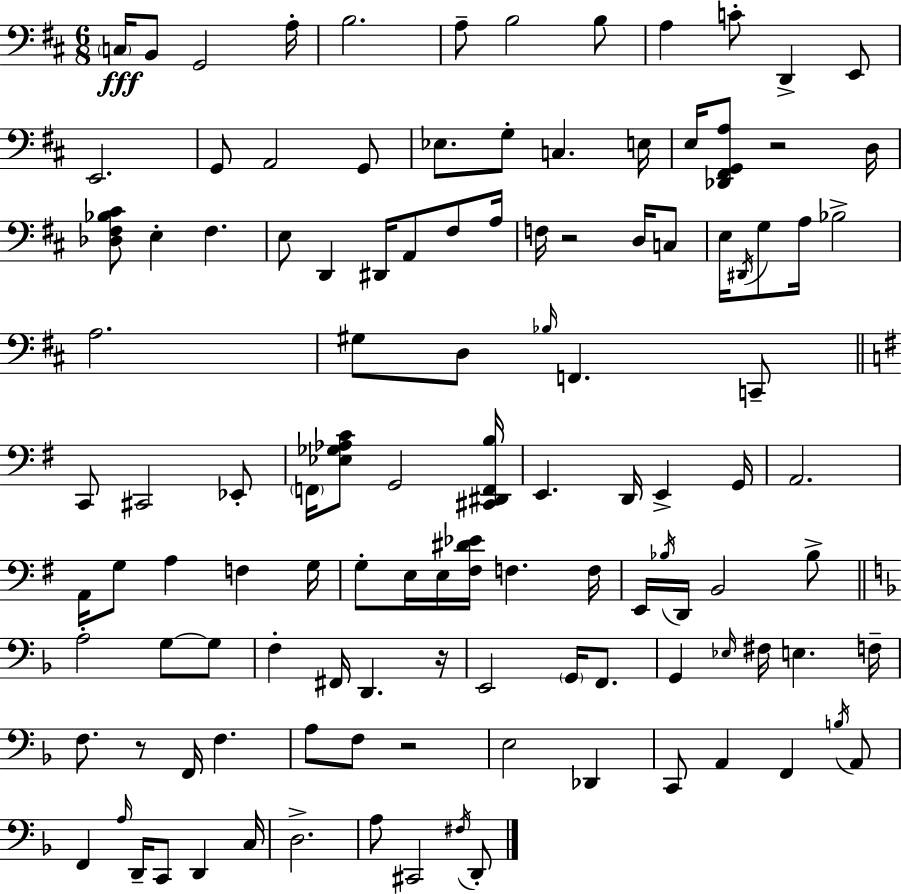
{
  \clef bass
  \numericTimeSignature
  \time 6/8
  \key d \major
  \parenthesize c16\fff b,8 g,2 a16-. | b2. | a8-- b2 b8 | a4 c'8-. d,4-> e,8 | \break e,2. | g,8 a,2 g,8 | ees8. g8-. c4. e16 | e16 <des, fis, g, a>8 r2 d16 | \break <des fis bes cis'>8 e4-. fis4. | e8 d,4 dis,16 a,8 fis8 a16 | f16 r2 d16 c8 | e16 \acciaccatura { dis,16 } g8 a16 bes2-> | \break a2. | gis8 d8 \grace { bes16 } f,4. c,8-- | \bar "||" \break \key g \major c,8 cis,2 ees,8-. | \parenthesize f,16 <ees ges aes c'>8 g,2 <cis, dis, f, b>16 | e,4. d,16 e,4-> g,16 | a,2. | \break a,16 g8 a4 f4 g16 | g8-. e16 e16 <fis dis' ees'>16 f4. f16 | e,16 \acciaccatura { bes16 } d,16 b,2 bes8-> | \bar "||" \break \key f \major a2-. g8~ g8 | f4-. fis,16 d,4. r16 | e,2 \parenthesize g,16 f,8. | g,4 \grace { ees16 } fis16 e4. f16-- | \break f8. r8 f,16 f4. | a8 f8 r2 | e2 des,4 | c,8 a,4 f,4 \acciaccatura { b16 } a,8 | \break f,4 \grace { a16 } d,16-- c,8 d,4 c16 | d2.-> | a8 cis,2 \acciaccatura { fis16 } d,8-. | \bar "|."
}